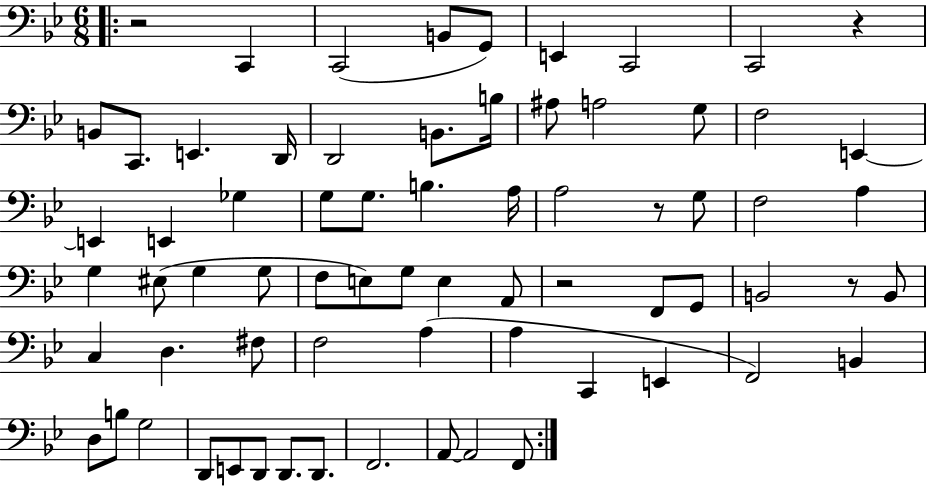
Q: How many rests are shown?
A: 5